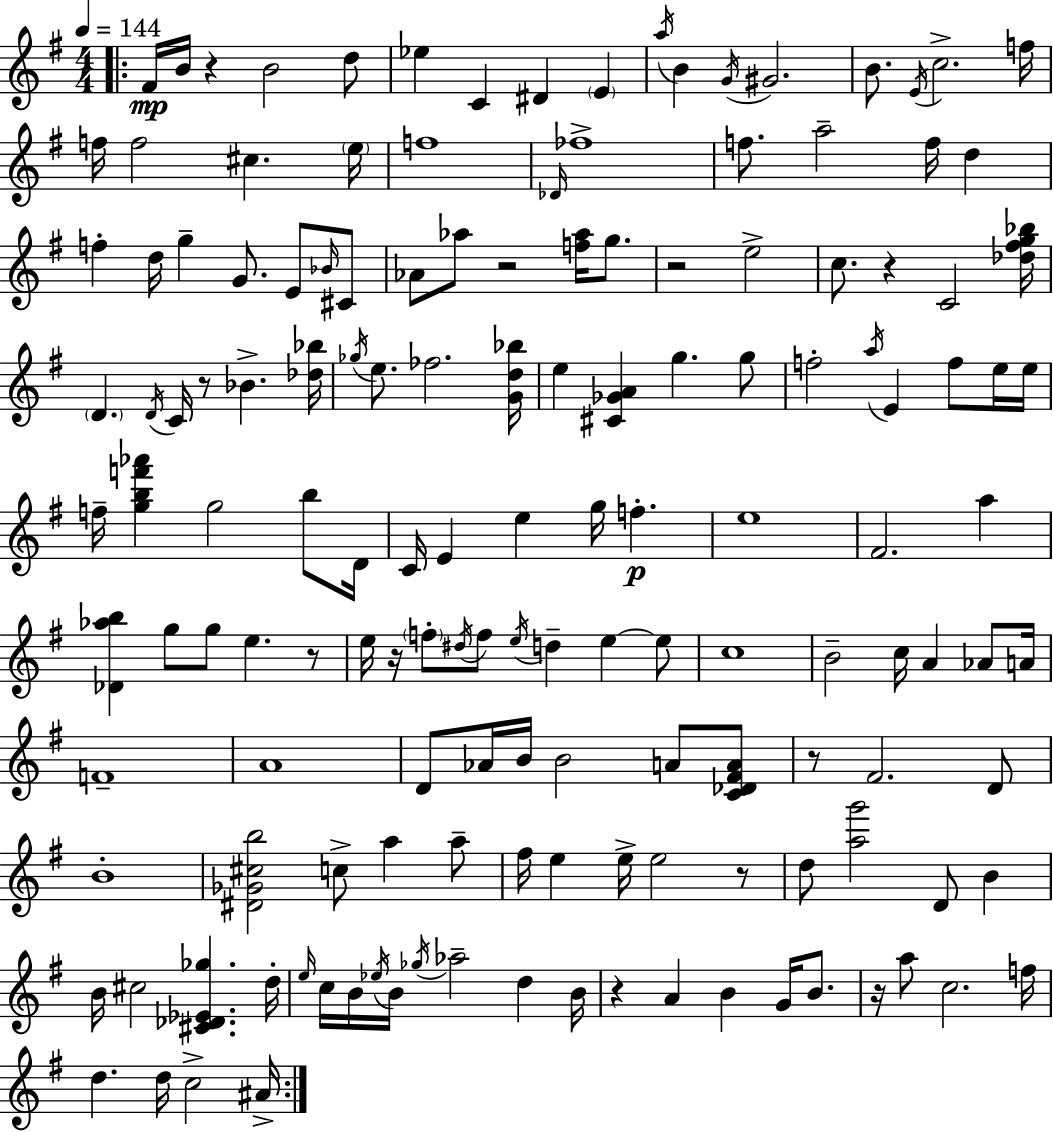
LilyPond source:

{
  \clef treble
  \numericTimeSignature
  \time 4/4
  \key g \major
  \tempo 4 = 144
  \repeat volta 2 { \bar ".|:" fis'16\mp b'16 r4 b'2 d''8 | ees''4 c'4 dis'4 \parenthesize e'4 | \acciaccatura { a''16 } b'4 \acciaccatura { g'16 } gis'2. | b'8. \acciaccatura { e'16 } c''2.-> f''16 | \break f''16 f''2 cis''4. \parenthesize e''16 | f''1 | \grace { des'16 } fes''1-> | f''8. a''2-- f''16 d''4 | \break f''4-. d''16 g''4-- g'8. e'8 \grace { bes'16 } cis'8 | aes'8 aes''8 r2 <f'' aes''>16 g''8. | r2 e''2-> | c''8. r4 c'2 <des'' fis'' g'' bes''>16 | \break \parenthesize d'4. \acciaccatura { d'16 } c'16 r8 bes'4.-> <des'' bes''>16 | \acciaccatura { ges''16 } e''8. fes''2. <g' d'' bes''>16 | e''4 <cis' ges' a'>4 g''4. g''8 | f''2-. \acciaccatura { a''16 } e'4 f''8 e''16 e''16 | \break f''16-- <g'' b'' f''' aes'''>4 g''2 b''8 d'16 | c'16 e'4 e''4 g''16 f''4.-.\p | e''1 | fis'2. a''4 | \break <des' aes'' b''>4 g''8 g''8 e''4. r8 | e''16 r16 \parenthesize f''8-. \acciaccatura { dis''16 } f''8 \acciaccatura { e''16 } d''4-- e''4~ e''8 | c''1 | b'2-- c''16 a'4 aes'8 a'16 | \break f'1-- | a'1 | d'8 aes'16 b'16 b'2 a'8 <c' des' fis' a'>8 | r8 fis'2. d'8 | \break b'1-. | <dis' ges' cis'' b''>2 c''8-> a''4 a''8-- | fis''16 e''4 e''16-> e''2 r8 | d''8 <a'' g'''>2 d'8 b'4 | \break b'16 cis''2 <cis' des' ees' ges''>4. d''16-. | \grace { e''16 } c''16 b'16 \acciaccatura { ees''16 } b'16 \acciaccatura { ges''16 } aes''2-- d''4 b'16 | r4 a'4 b'4 g'16 b'8. | r16 a''8 c''2. f''16 | \break d''4. d''16 c''2-> ais'16-> | }
}